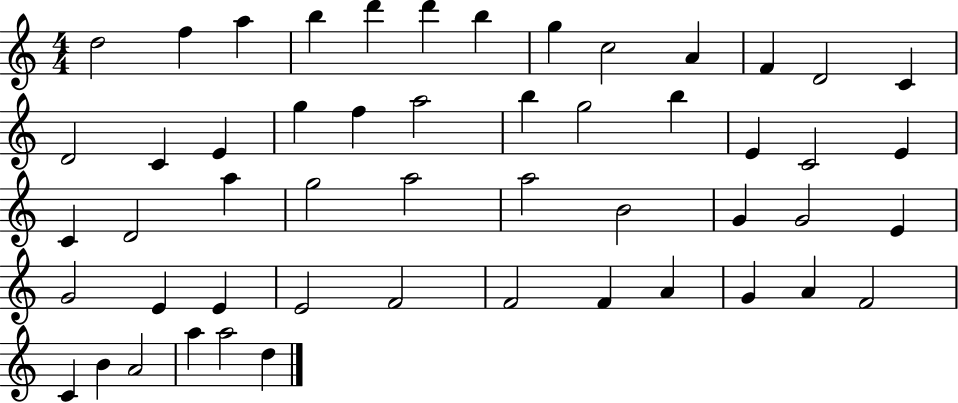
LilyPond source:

{
  \clef treble
  \numericTimeSignature
  \time 4/4
  \key c \major
  d''2 f''4 a''4 | b''4 d'''4 d'''4 b''4 | g''4 c''2 a'4 | f'4 d'2 c'4 | \break d'2 c'4 e'4 | g''4 f''4 a''2 | b''4 g''2 b''4 | e'4 c'2 e'4 | \break c'4 d'2 a''4 | g''2 a''2 | a''2 b'2 | g'4 g'2 e'4 | \break g'2 e'4 e'4 | e'2 f'2 | f'2 f'4 a'4 | g'4 a'4 f'2 | \break c'4 b'4 a'2 | a''4 a''2 d''4 | \bar "|."
}